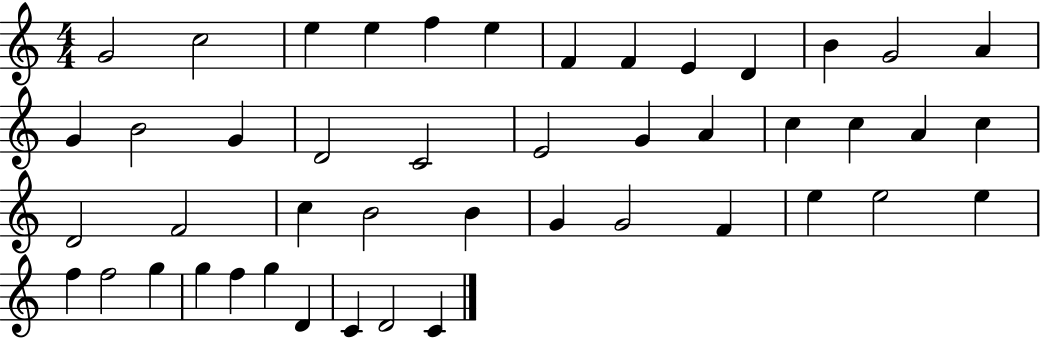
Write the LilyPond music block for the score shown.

{
  \clef treble
  \numericTimeSignature
  \time 4/4
  \key c \major
  g'2 c''2 | e''4 e''4 f''4 e''4 | f'4 f'4 e'4 d'4 | b'4 g'2 a'4 | \break g'4 b'2 g'4 | d'2 c'2 | e'2 g'4 a'4 | c''4 c''4 a'4 c''4 | \break d'2 f'2 | c''4 b'2 b'4 | g'4 g'2 f'4 | e''4 e''2 e''4 | \break f''4 f''2 g''4 | g''4 f''4 g''4 d'4 | c'4 d'2 c'4 | \bar "|."
}